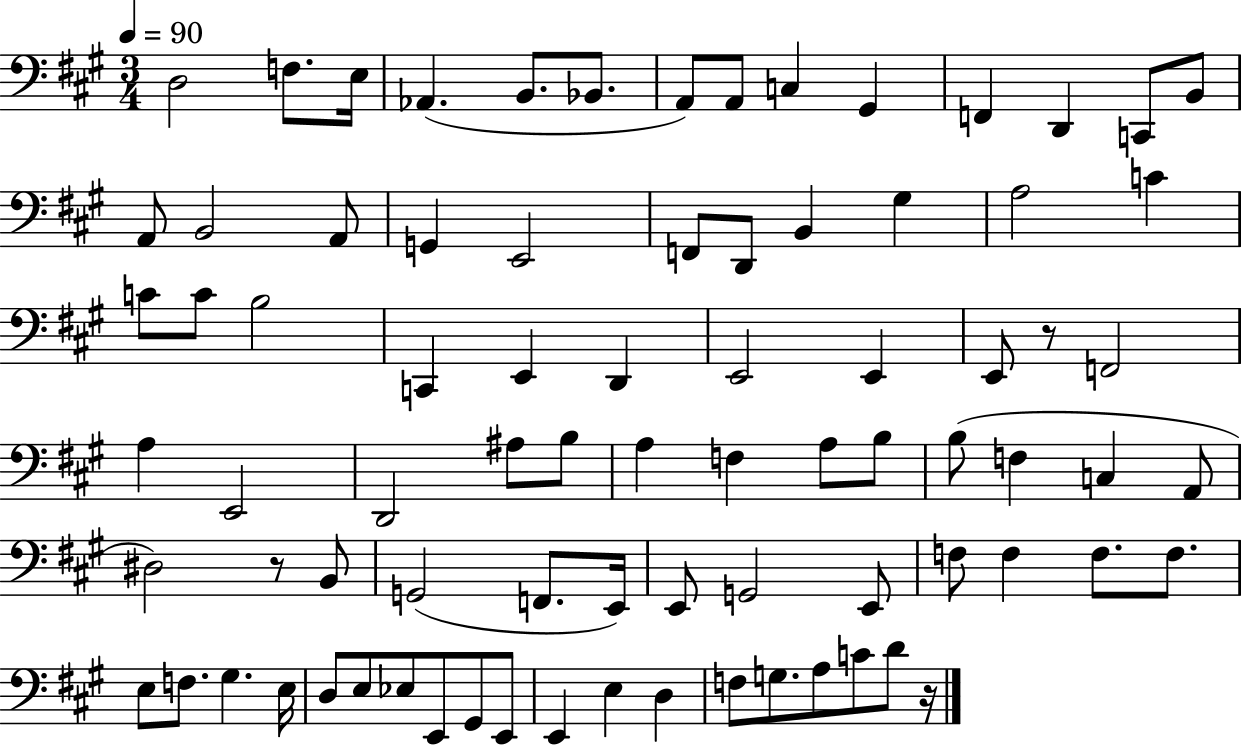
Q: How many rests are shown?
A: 3